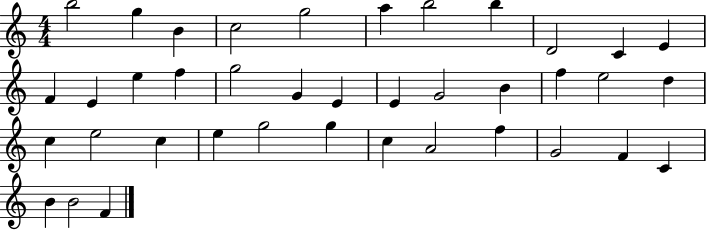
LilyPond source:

{
  \clef treble
  \numericTimeSignature
  \time 4/4
  \key c \major
  b''2 g''4 b'4 | c''2 g''2 | a''4 b''2 b''4 | d'2 c'4 e'4 | \break f'4 e'4 e''4 f''4 | g''2 g'4 e'4 | e'4 g'2 b'4 | f''4 e''2 d''4 | \break c''4 e''2 c''4 | e''4 g''2 g''4 | c''4 a'2 f''4 | g'2 f'4 c'4 | \break b'4 b'2 f'4 | \bar "|."
}